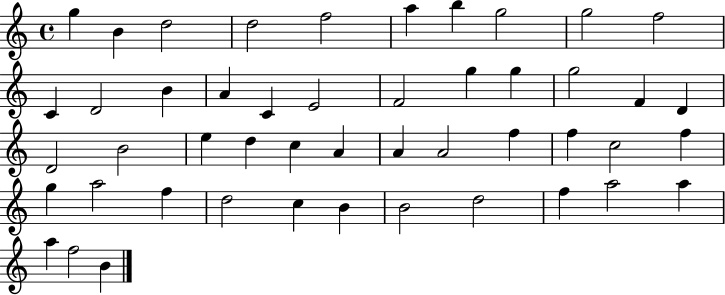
G5/q B4/q D5/h D5/h F5/h A5/q B5/q G5/h G5/h F5/h C4/q D4/h B4/q A4/q C4/q E4/h F4/h G5/q G5/q G5/h F4/q D4/q D4/h B4/h E5/q D5/q C5/q A4/q A4/q A4/h F5/q F5/q C5/h F5/q G5/q A5/h F5/q D5/h C5/q B4/q B4/h D5/h F5/q A5/h A5/q A5/q F5/h B4/q